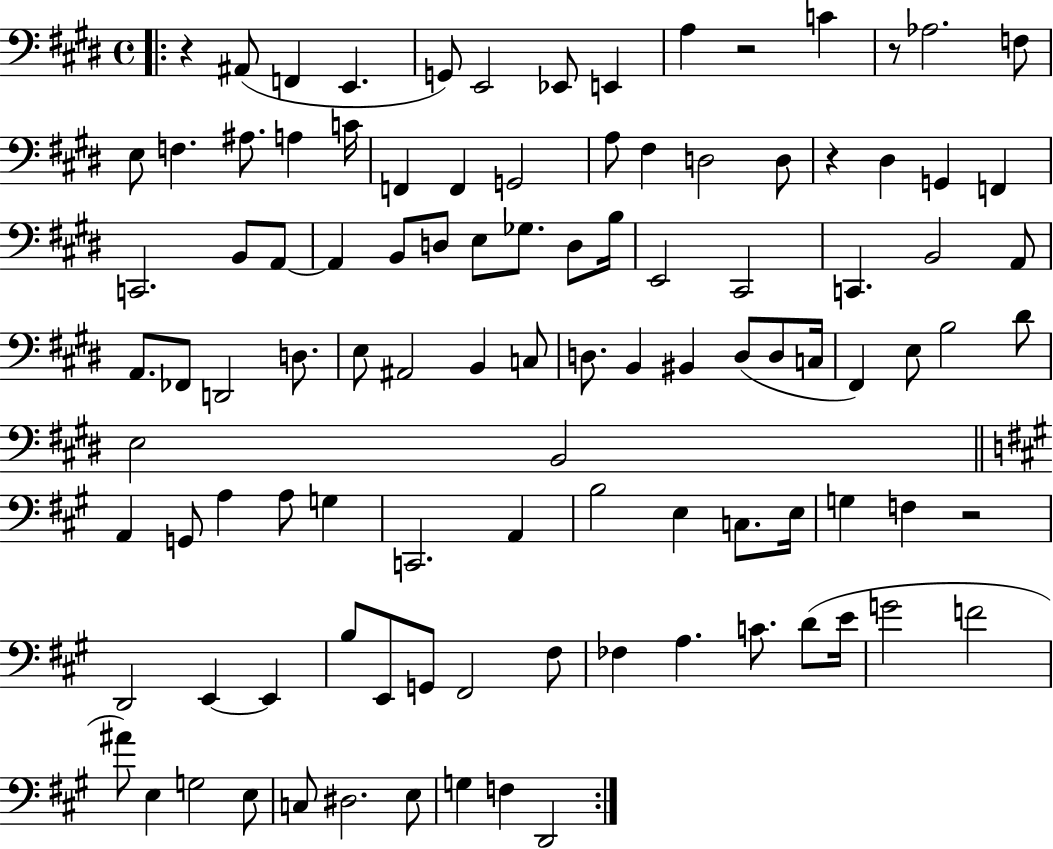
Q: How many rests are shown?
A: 5